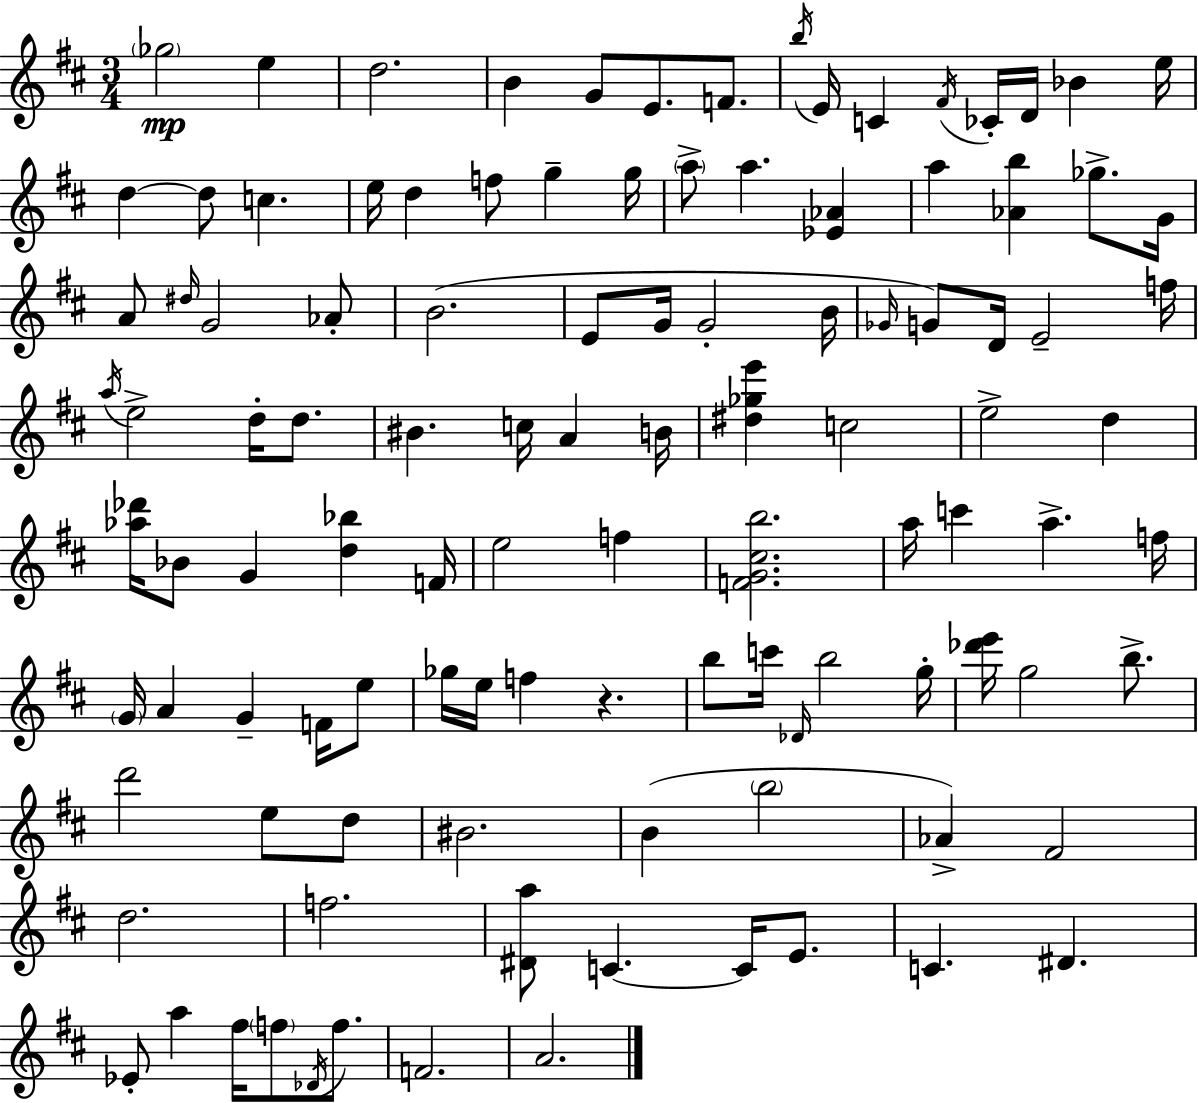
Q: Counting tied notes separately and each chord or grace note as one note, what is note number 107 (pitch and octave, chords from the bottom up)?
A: F4